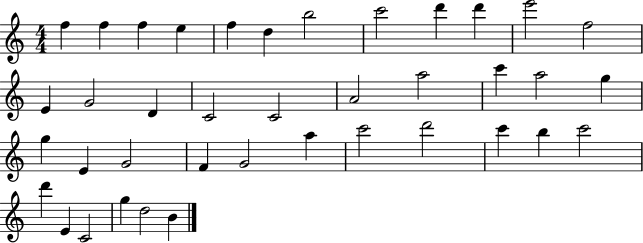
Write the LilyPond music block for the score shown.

{
  \clef treble
  \numericTimeSignature
  \time 4/4
  \key c \major
  f''4 f''4 f''4 e''4 | f''4 d''4 b''2 | c'''2 d'''4 d'''4 | e'''2 f''2 | \break e'4 g'2 d'4 | c'2 c'2 | a'2 a''2 | c'''4 a''2 g''4 | \break g''4 e'4 g'2 | f'4 g'2 a''4 | c'''2 d'''2 | c'''4 b''4 c'''2 | \break d'''4 e'4 c'2 | g''4 d''2 b'4 | \bar "|."
}